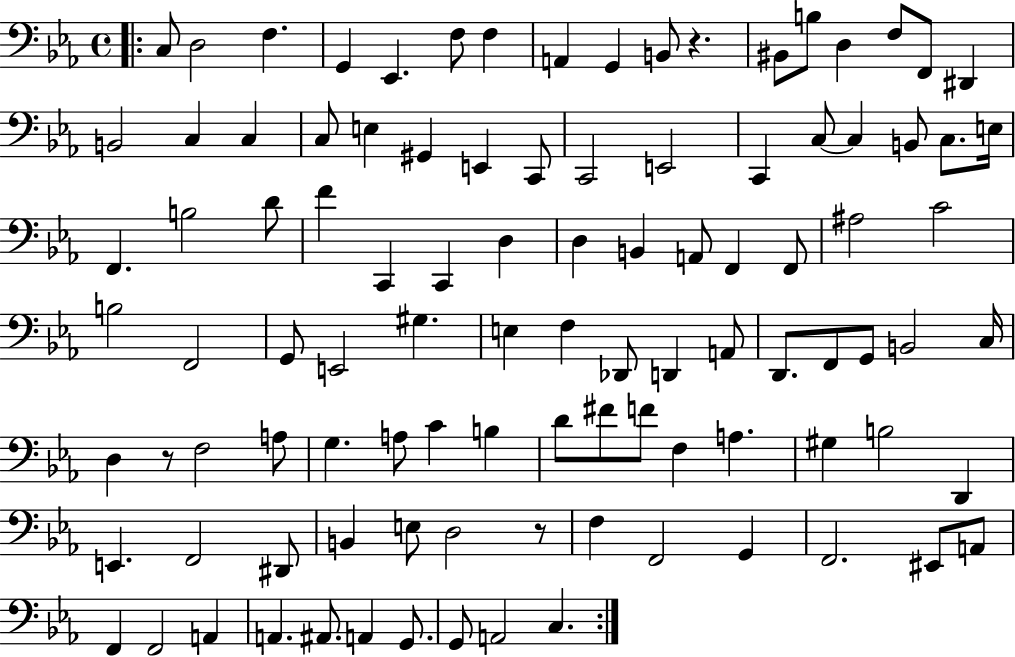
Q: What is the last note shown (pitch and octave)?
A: C3